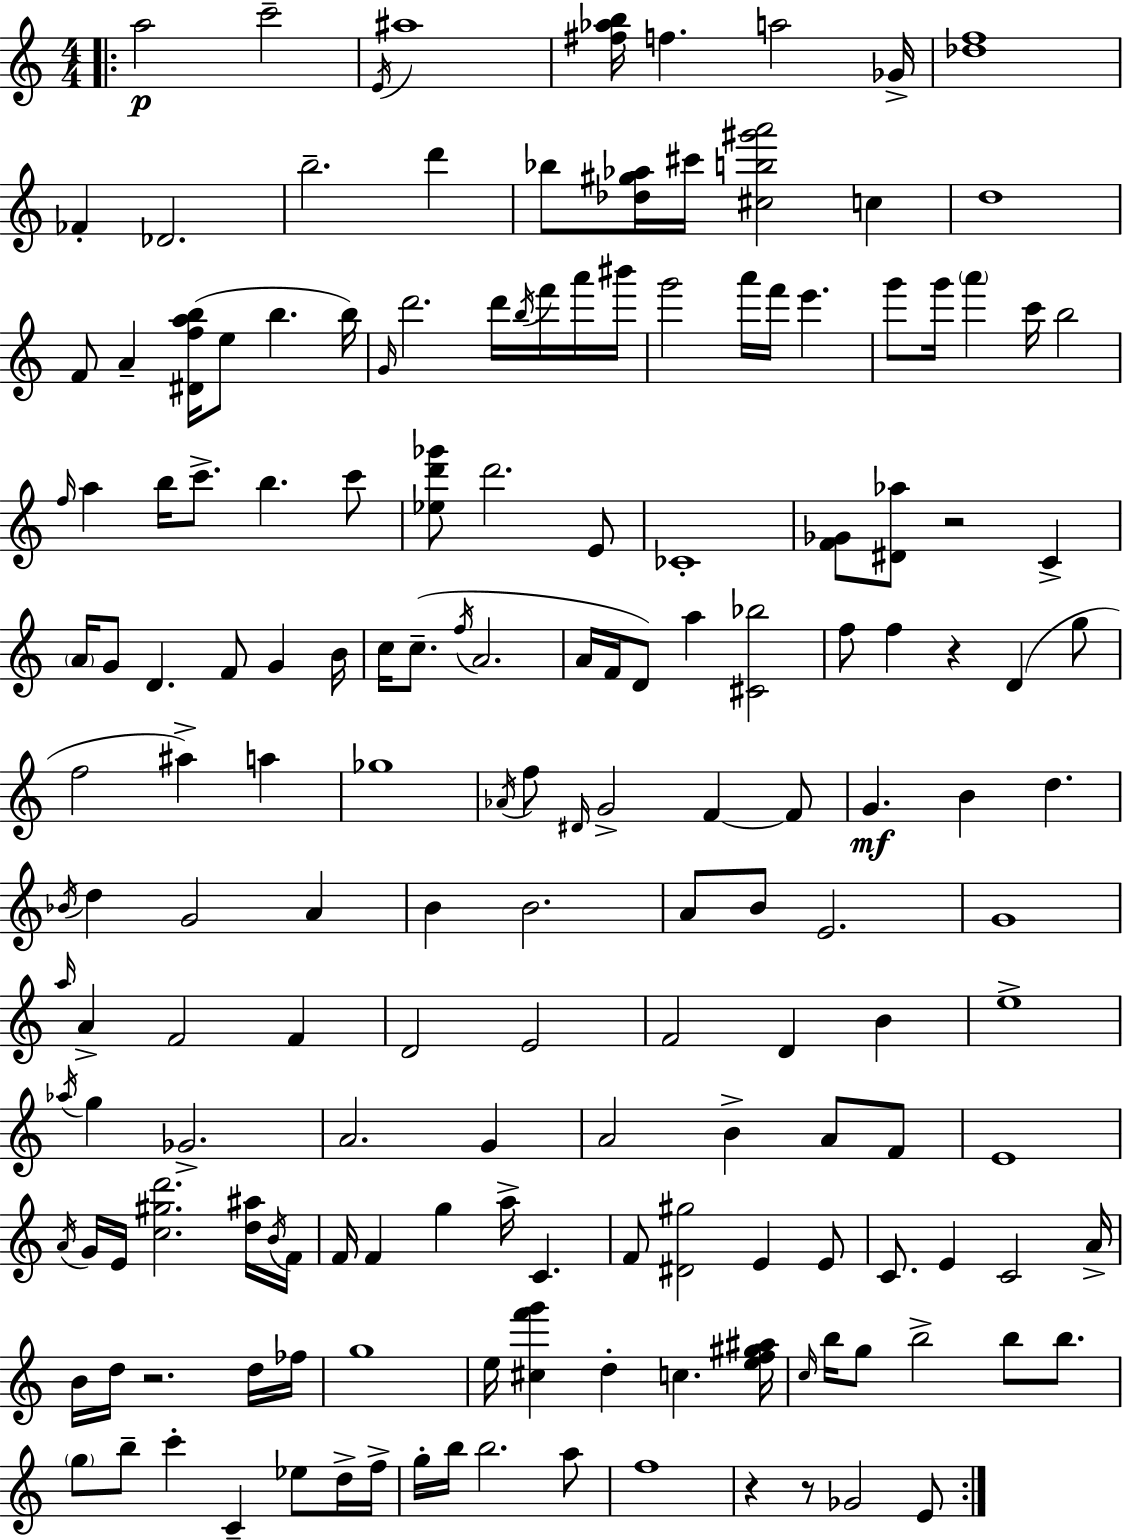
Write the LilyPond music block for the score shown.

{
  \clef treble
  \numericTimeSignature
  \time 4/4
  \key c \major
  \repeat volta 2 { \bar ".|:" a''2\p c'''2-- | \acciaccatura { e'16 } ais''1 | <fis'' aes'' b''>16 f''4. a''2 ges'16-> | <des'' f''>1 | \break fes'4-. des'2. | b''2.-- d'''4 | bes''8 <des'' gis'' aes''>16 cis'''16 <cis'' b'' gis''' a'''>2 c''4 | d''1 | \break f'8 a'4-- <dis' f'' a'' b''>16( e''8 b''4. b''16) | \grace { g'16 } d'''2. d'''16 \acciaccatura { b''16 } f'''16 a'''16 bis'''16 | g'''2 a'''16 f'''16 e'''4. | g'''8 g'''16 \parenthesize a'''4 c'''16 b''2 | \break \grace { f''16 } a''4 b''16 c'''8.-> b''4. c'''8 | <ees'' d''' ges'''>8 d'''2. e'8 | ces'1-. | <f' ges'>8 <dis' aes''>8 r2 c'4-> | \break \parenthesize a'16 g'8 d'4. f'8 g'4 b'16 | c''16 c''8.--( \acciaccatura { f''16 } a'2. | a'16 f'16 d'8) a''4 <cis' bes''>2 | f''8 f''4 r4 d'4( g''8 | \break f''2 ais''4->) a''4 | ges''1 | \acciaccatura { aes'16 } f''8 \grace { dis'16 } g'2-> f'4~ f'8 | g'4.\mf b'4 d''4. | \break \acciaccatura { bes'16 } d''4 g'2 a'4 | b'4 b'2. | a'8 b'8 e'2. | g'1 | \break \grace { a''16 } a'4-> f'2 f'4 | d'2 e'2 | f'2 d'4 b'4 | e''1-> | \break \acciaccatura { aes''16 } g''4 ges'2.-> | a'2. g'4 | a'2 b'4-> a'8 f'8 | e'1 | \break \acciaccatura { a'16 } g'16 e'16 <c'' gis'' d'''>2. <d'' ais''>16 \acciaccatura { b'16 } f'16 | f'16 f'4 g''4 a''16-> c'4. | f'8 <dis' gis''>2 e'4 e'8 | c'8. e'4 c'2 a'16-> | \break b'16 d''16 r2. d''16 fes''16 | g''1 | e''16 <cis'' f''' g'''>4 d''4-. c''4. <e'' f'' gis'' ais''>16 | \grace { c''16 } b''16 g''8 b''2-> b''8 b''8. | \break \parenthesize g''8 b''8-- c'''4-. c'4-- ees''8 d''16-> f''16-> | g''16-. b''16 b''2. a''8 | f''1 | r4 r8 ges'2 e'8 | \break }
}